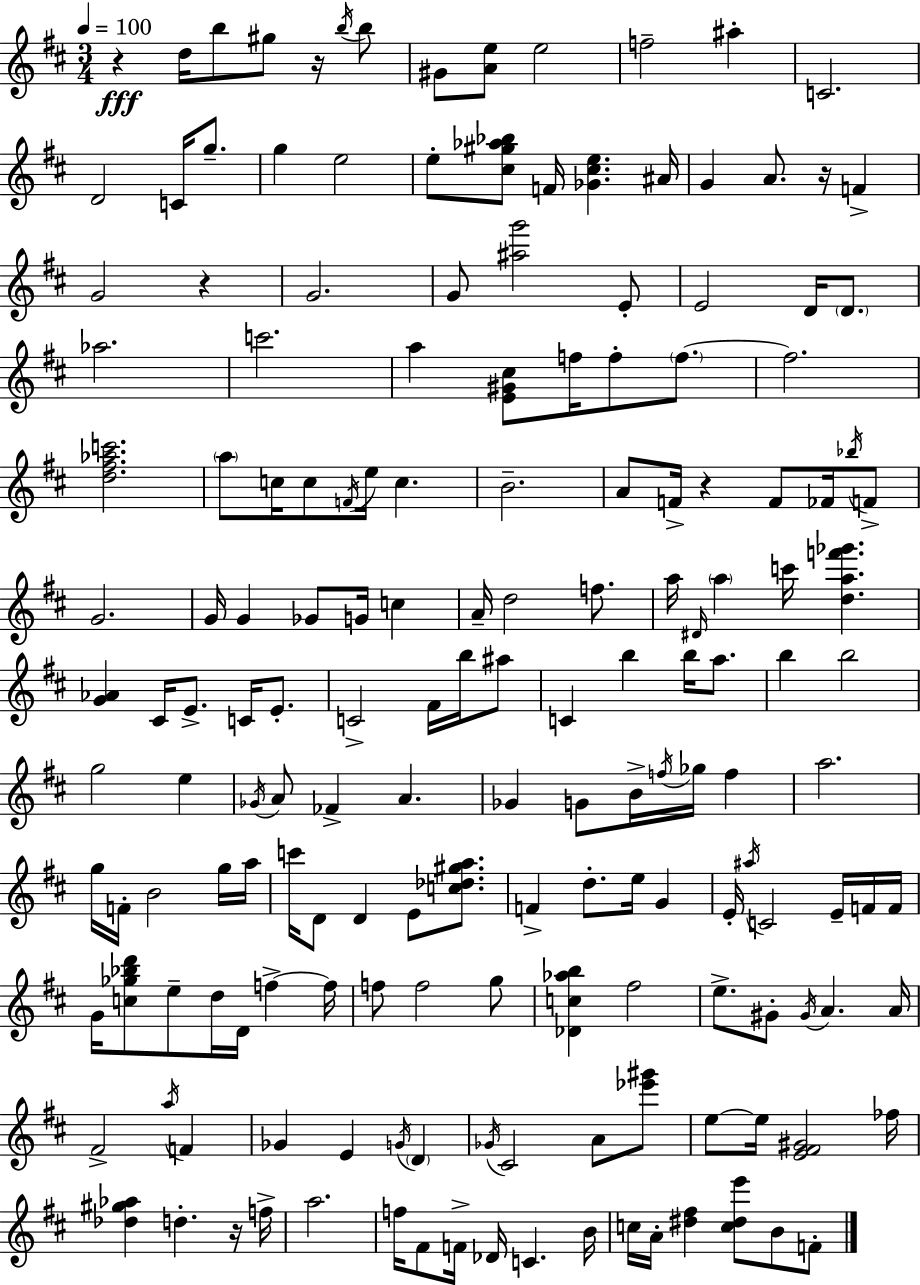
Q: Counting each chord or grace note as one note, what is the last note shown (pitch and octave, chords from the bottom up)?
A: F4